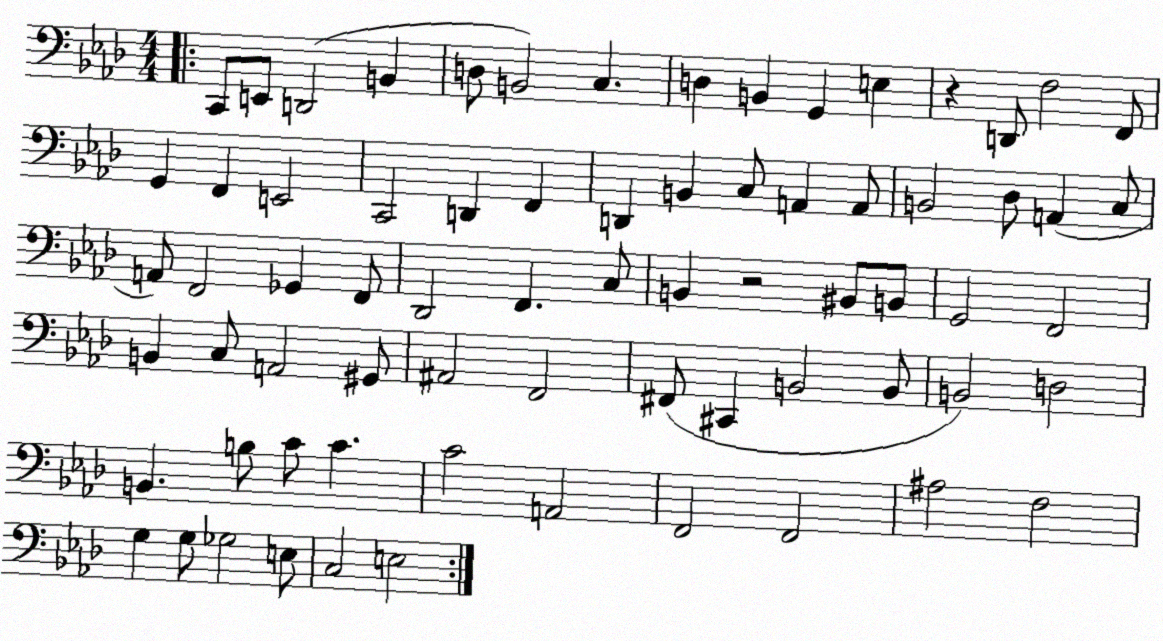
X:1
T:
M:4/4
L:1/8
K:Ab clef=bass
|: C,, =E,, (=D,,4 =B,,2 | =D, =B,,4) C,3 | =D,2 =B,,2 G,,2 =E,2 | z2 =D,, F,4 F,, |
G,,2 F,,2 =E,,4 | C,,4 =D,,2 F,,2 | =D,,2 =B,,2 C, =A,,2 =A,, | =B,,4 D, (=A,,2 C, |
=A,,) F,,4 _G,,2 F,, | D,,4 F,,3 C, | =B,,2 z4 ^B,, =B,, | G,,4 F,,4 |
=B,,2 C, =A,,4 ^G,, | ^A,,4 F,,4 | (^F,, ^C,,2 =B,,4 =B,, | =B,,4) =D,4 |
=B,,3 =B, C C3 | C4 =A,,4 | F,,4 F,,4 | ^A,4 F,4 |
G,2 G, _G,4 =E, | C,4 =E,4 :|